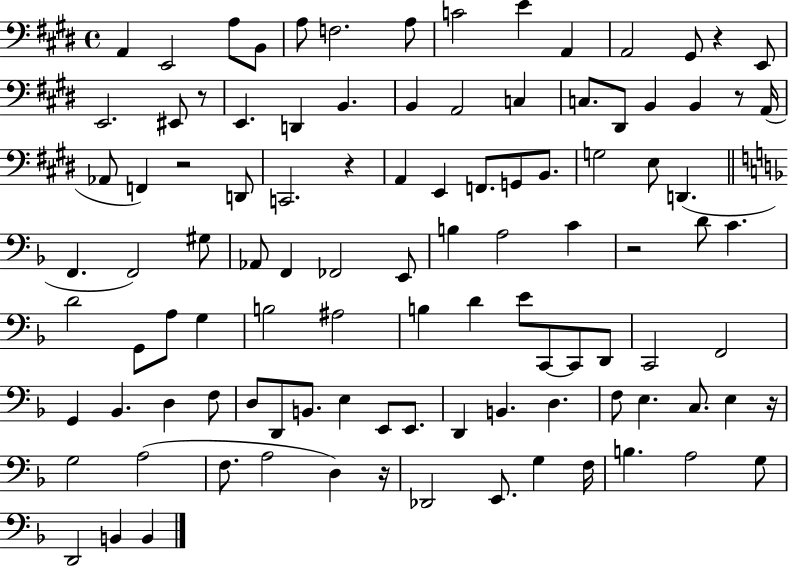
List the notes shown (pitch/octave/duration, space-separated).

A2/q E2/h A3/e B2/e A3/e F3/h. A3/e C4/h E4/q A2/q A2/h G#2/e R/q E2/e E2/h. E#2/e R/e E2/q. D2/q B2/q. B2/q A2/h C3/q C3/e. D#2/e B2/q B2/q R/e A2/s Ab2/e F2/q R/h D2/e C2/h. R/q A2/q E2/q F2/e. G2/e B2/e. G3/h E3/e D2/q. F2/q. F2/h G#3/e Ab2/e F2/q Fb2/h E2/e B3/q A3/h C4/q R/h D4/e C4/q. D4/h G2/e A3/e G3/q B3/h A#3/h B3/q D4/q E4/e C2/e C2/e D2/e C2/h F2/h G2/q Bb2/q. D3/q F3/e D3/e D2/e B2/e. E3/q E2/e E2/e. D2/q B2/q. D3/q. F3/e E3/q. C3/e. E3/q R/s G3/h A3/h F3/e. A3/h D3/q R/s Db2/h E2/e. G3/q F3/s B3/q. A3/h G3/e D2/h B2/q B2/q